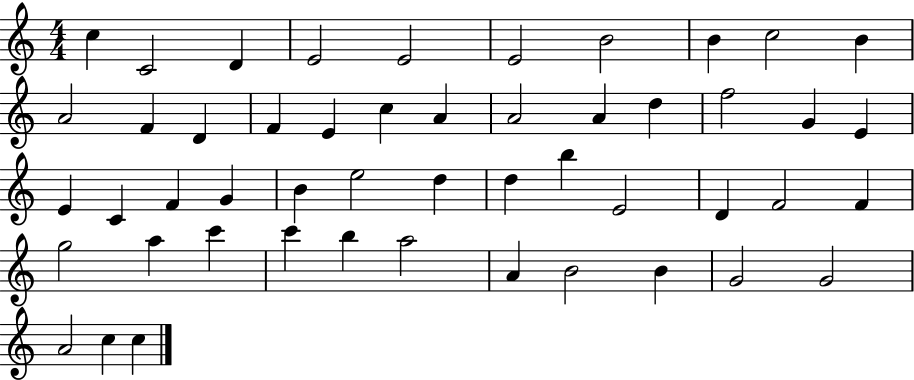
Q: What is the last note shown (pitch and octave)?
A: C5